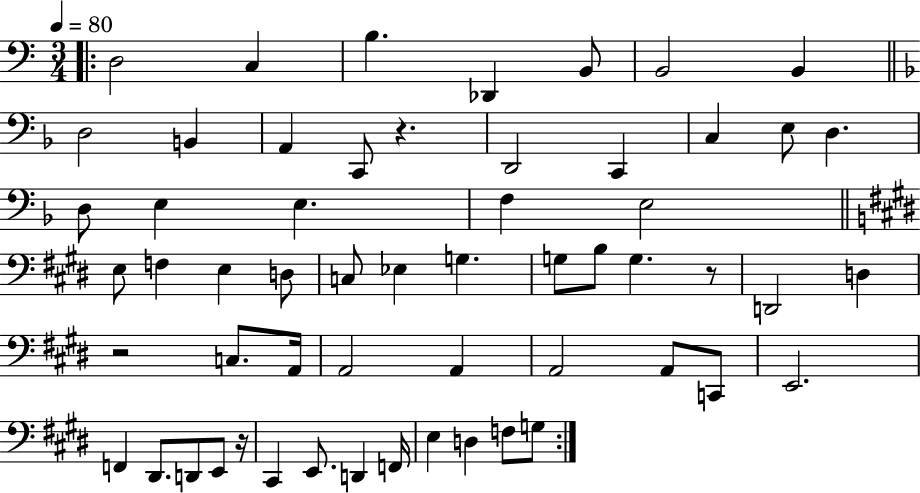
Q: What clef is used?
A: bass